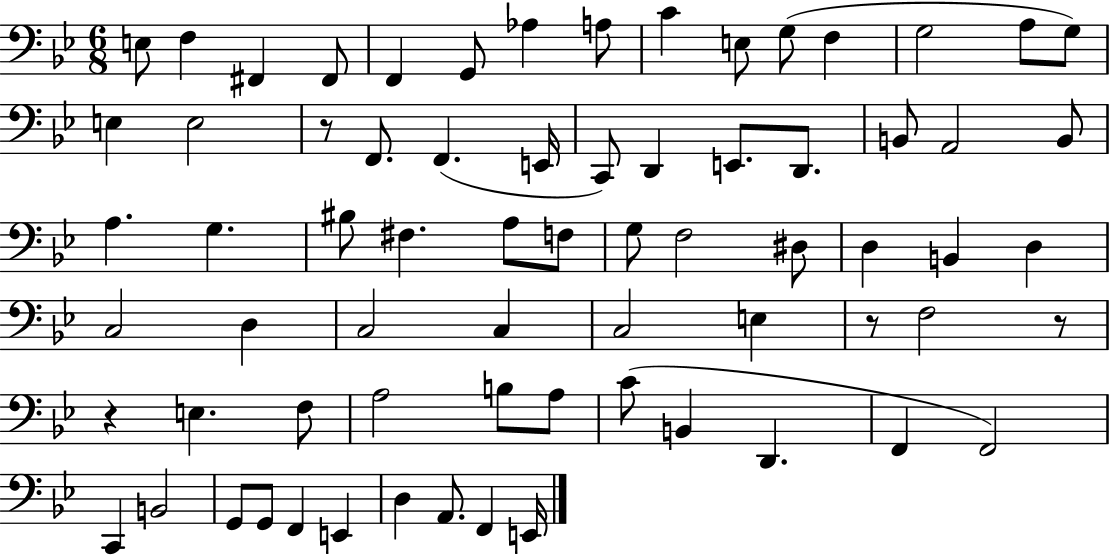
X:1
T:
M:6/8
L:1/8
K:Bb clef=bass
=E, F,2 ^F,,2 ^F,, | F,,2 G,, _A,2 =A, | C2 =E, (G, F,2 | G,4 A, G,) |
=E,2 =E,4 | z F,,3/2 (F,,3 =E,,/2 | C,,) D,,2 =E,,3/2 D,,3/2 | =B,, A,,4 =B,, |
A,3 G,3 | ^B, ^F,3 A, =F, | G, F,4 ^D, | D,2 =B,,2 D,2 |
C,4 D,2 | C,4 C,2 | C,4 =E,2 | z F,4 z |
z2 =E,3 F, | A,4 =B, A, | (C =B,,2 D,,3 | F,,2 F,,4) |
C,,2 =B,,4 | G,, G,, F,,2 =E,,2 | D,2 A,,3/2 F,,2 =E,,/2 |]